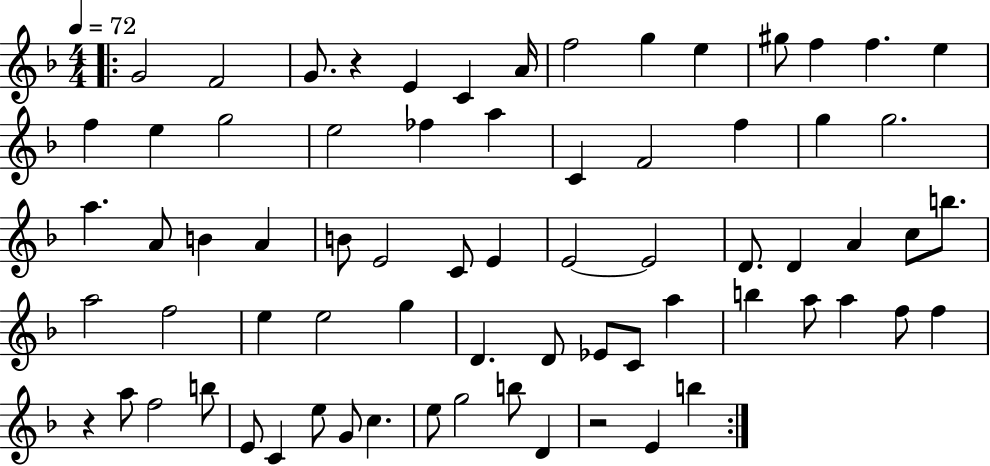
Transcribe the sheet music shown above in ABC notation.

X:1
T:
M:4/4
L:1/8
Q:1/4=72
K:F
|: G4 F4 | G3/2 z2 E2 C2 A/2 | f4 g2 e2 | ^g f2 f3 e2 |
f2 e2 g4 | e4 _f2 a2 | C2 F4 f2 | g2 g6 |
a3 A =B2 A2 | =B E4 C E2 | E4- E4 | D3/2 D2 A2 c =b3/2 |
a4 f4 | e2 e4 g2 | D3 D _E C a2 | =b2 a a2 f f2 |
z2 a f4 =b | E C2 e G c3 | e g4 =b D2 | z4 E2 =b2 :|